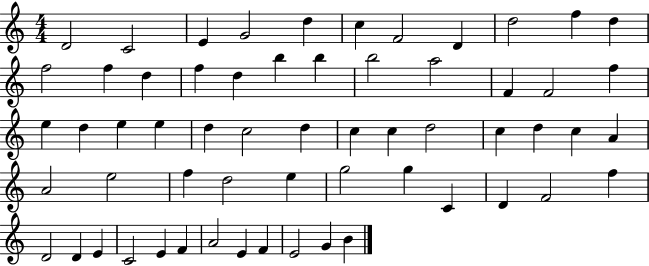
D4/h C4/h E4/q G4/h D5/q C5/q F4/h D4/q D5/h F5/q D5/q F5/h F5/q D5/q F5/q D5/q B5/q B5/q B5/h A5/h F4/q F4/h F5/q E5/q D5/q E5/q E5/q D5/q C5/h D5/q C5/q C5/q D5/h C5/q D5/q C5/q A4/q A4/h E5/h F5/q D5/h E5/q G5/h G5/q C4/q D4/q F4/h F5/q D4/h D4/q E4/q C4/h E4/q F4/q A4/h E4/q F4/q E4/h G4/q B4/q